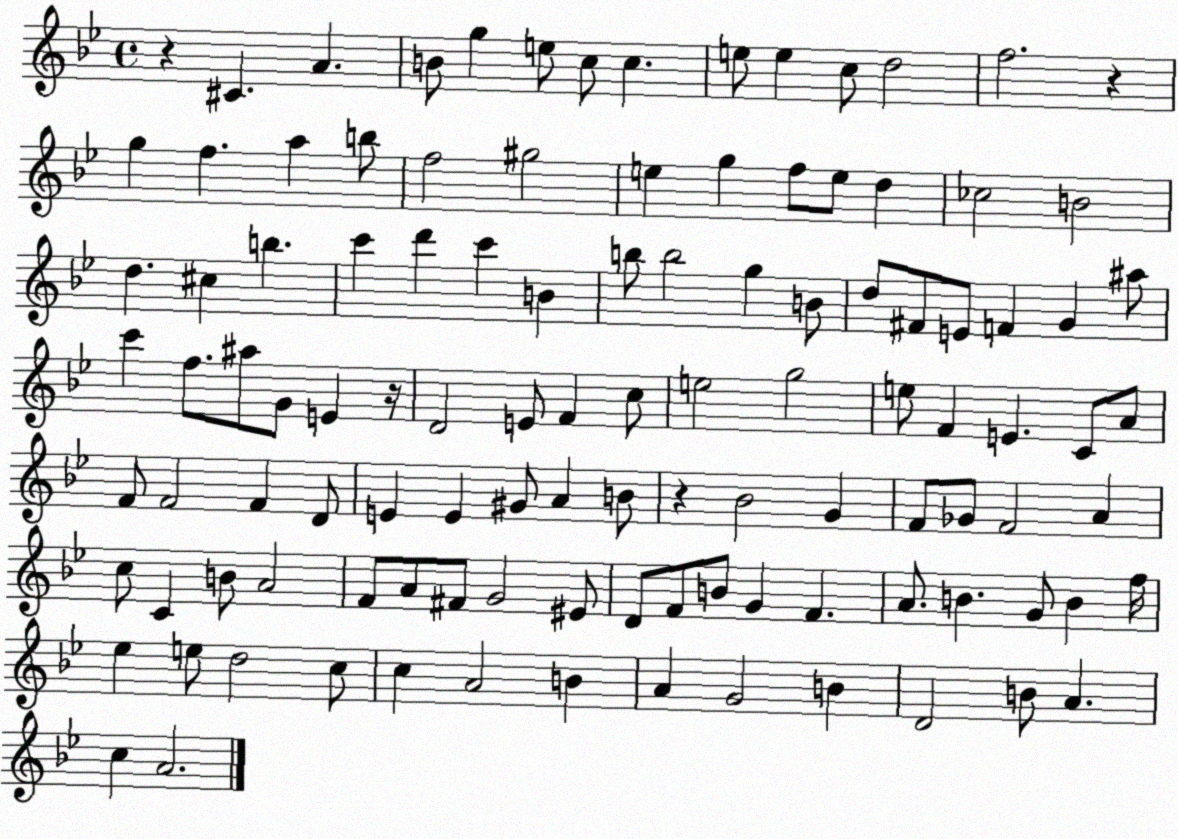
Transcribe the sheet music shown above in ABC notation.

X:1
T:
M:C
L:1/8
K:Bb
z2 ^C3 A3 | =B g2 =e c c3 | =e =e2 c d4 | f6 z2 |
g2 f3 a2 =b | f4 ^g4 | =e2 g2 f =e d2 | _c4 =B4 |
d3 ^c2 =b3 | c'2 d'2 c'2 =B2 | =b =b4 g2 =B | d ^F =E =F2 G2 ^a |
c'2 f3/2 ^a G =E2 z/2 | D4 =E F2 c | =e4 g4 | =e F2 =E3 C A |
F F4 F2 D | =E2 =E2 ^G A2 =B | z2 B4 G2 | F _G F4 A2 |
c C2 =B A4 | F A ^F G4 ^E | D F =B G2 F3 | A3/2 =B3 G =B2 f/2 |
e2 =e d4 c | c2 A4 =B2 | A2 G4 =B2 | D4 =B A3 |
c2 A6 |]